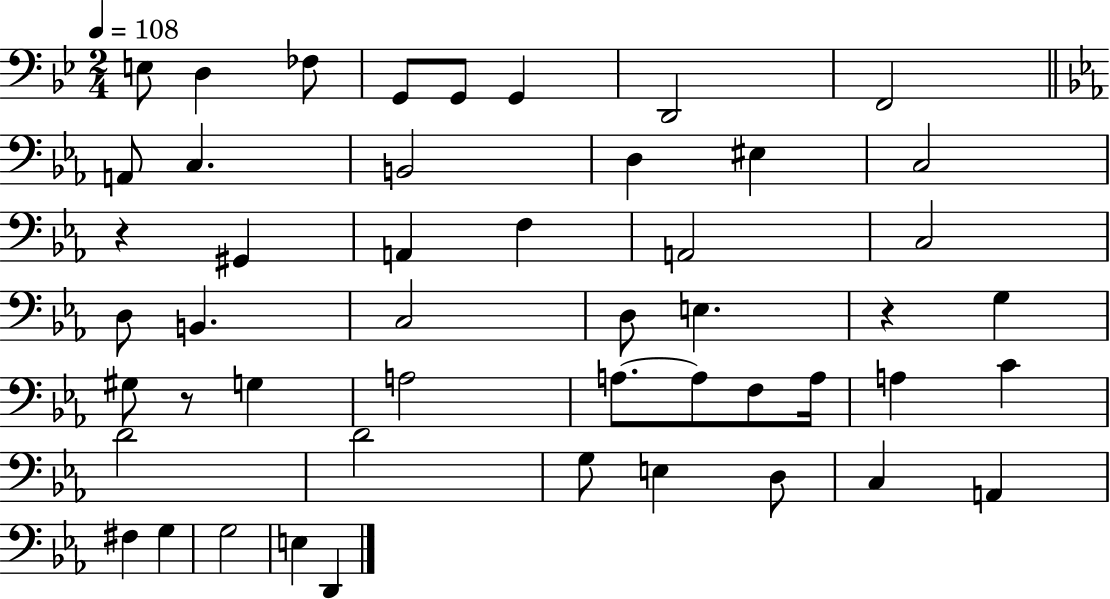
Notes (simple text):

E3/e D3/q Fb3/e G2/e G2/e G2/q D2/h F2/h A2/e C3/q. B2/h D3/q E#3/q C3/h R/q G#2/q A2/q F3/q A2/h C3/h D3/e B2/q. C3/h D3/e E3/q. R/q G3/q G#3/e R/e G3/q A3/h A3/e. A3/e F3/e A3/s A3/q C4/q D4/h D4/h G3/e E3/q D3/e C3/q A2/q F#3/q G3/q G3/h E3/q D2/q